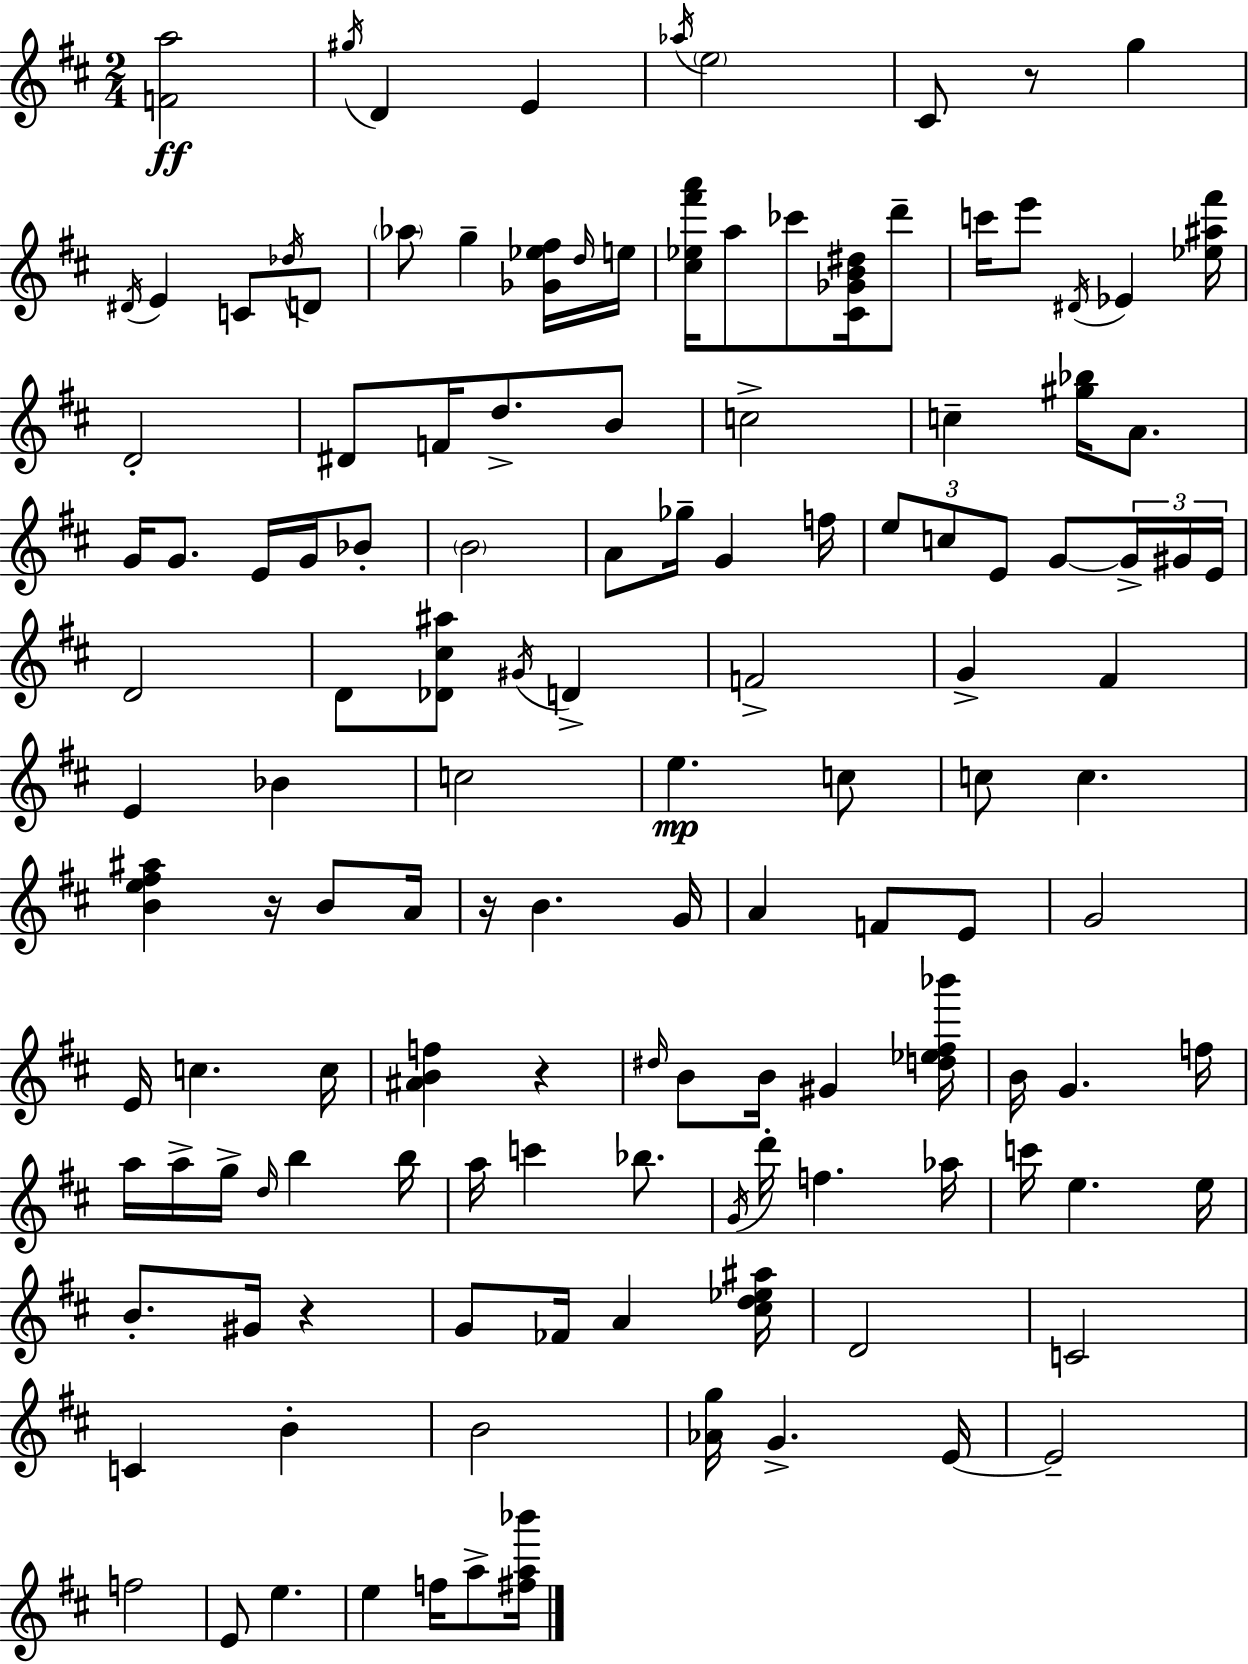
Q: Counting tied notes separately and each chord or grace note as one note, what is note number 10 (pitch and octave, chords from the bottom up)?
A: E4